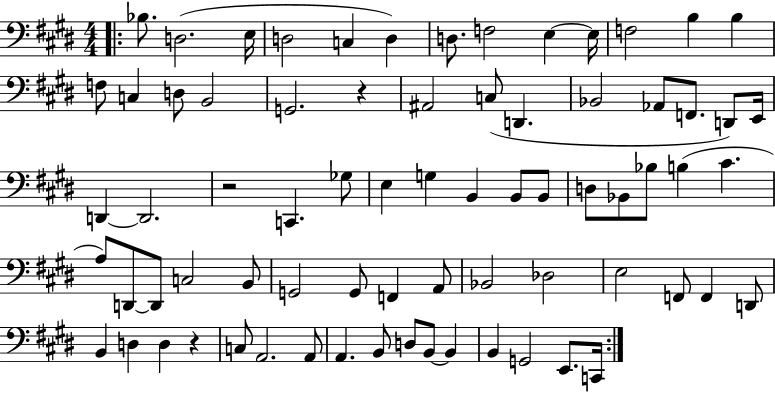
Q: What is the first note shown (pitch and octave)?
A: Bb3